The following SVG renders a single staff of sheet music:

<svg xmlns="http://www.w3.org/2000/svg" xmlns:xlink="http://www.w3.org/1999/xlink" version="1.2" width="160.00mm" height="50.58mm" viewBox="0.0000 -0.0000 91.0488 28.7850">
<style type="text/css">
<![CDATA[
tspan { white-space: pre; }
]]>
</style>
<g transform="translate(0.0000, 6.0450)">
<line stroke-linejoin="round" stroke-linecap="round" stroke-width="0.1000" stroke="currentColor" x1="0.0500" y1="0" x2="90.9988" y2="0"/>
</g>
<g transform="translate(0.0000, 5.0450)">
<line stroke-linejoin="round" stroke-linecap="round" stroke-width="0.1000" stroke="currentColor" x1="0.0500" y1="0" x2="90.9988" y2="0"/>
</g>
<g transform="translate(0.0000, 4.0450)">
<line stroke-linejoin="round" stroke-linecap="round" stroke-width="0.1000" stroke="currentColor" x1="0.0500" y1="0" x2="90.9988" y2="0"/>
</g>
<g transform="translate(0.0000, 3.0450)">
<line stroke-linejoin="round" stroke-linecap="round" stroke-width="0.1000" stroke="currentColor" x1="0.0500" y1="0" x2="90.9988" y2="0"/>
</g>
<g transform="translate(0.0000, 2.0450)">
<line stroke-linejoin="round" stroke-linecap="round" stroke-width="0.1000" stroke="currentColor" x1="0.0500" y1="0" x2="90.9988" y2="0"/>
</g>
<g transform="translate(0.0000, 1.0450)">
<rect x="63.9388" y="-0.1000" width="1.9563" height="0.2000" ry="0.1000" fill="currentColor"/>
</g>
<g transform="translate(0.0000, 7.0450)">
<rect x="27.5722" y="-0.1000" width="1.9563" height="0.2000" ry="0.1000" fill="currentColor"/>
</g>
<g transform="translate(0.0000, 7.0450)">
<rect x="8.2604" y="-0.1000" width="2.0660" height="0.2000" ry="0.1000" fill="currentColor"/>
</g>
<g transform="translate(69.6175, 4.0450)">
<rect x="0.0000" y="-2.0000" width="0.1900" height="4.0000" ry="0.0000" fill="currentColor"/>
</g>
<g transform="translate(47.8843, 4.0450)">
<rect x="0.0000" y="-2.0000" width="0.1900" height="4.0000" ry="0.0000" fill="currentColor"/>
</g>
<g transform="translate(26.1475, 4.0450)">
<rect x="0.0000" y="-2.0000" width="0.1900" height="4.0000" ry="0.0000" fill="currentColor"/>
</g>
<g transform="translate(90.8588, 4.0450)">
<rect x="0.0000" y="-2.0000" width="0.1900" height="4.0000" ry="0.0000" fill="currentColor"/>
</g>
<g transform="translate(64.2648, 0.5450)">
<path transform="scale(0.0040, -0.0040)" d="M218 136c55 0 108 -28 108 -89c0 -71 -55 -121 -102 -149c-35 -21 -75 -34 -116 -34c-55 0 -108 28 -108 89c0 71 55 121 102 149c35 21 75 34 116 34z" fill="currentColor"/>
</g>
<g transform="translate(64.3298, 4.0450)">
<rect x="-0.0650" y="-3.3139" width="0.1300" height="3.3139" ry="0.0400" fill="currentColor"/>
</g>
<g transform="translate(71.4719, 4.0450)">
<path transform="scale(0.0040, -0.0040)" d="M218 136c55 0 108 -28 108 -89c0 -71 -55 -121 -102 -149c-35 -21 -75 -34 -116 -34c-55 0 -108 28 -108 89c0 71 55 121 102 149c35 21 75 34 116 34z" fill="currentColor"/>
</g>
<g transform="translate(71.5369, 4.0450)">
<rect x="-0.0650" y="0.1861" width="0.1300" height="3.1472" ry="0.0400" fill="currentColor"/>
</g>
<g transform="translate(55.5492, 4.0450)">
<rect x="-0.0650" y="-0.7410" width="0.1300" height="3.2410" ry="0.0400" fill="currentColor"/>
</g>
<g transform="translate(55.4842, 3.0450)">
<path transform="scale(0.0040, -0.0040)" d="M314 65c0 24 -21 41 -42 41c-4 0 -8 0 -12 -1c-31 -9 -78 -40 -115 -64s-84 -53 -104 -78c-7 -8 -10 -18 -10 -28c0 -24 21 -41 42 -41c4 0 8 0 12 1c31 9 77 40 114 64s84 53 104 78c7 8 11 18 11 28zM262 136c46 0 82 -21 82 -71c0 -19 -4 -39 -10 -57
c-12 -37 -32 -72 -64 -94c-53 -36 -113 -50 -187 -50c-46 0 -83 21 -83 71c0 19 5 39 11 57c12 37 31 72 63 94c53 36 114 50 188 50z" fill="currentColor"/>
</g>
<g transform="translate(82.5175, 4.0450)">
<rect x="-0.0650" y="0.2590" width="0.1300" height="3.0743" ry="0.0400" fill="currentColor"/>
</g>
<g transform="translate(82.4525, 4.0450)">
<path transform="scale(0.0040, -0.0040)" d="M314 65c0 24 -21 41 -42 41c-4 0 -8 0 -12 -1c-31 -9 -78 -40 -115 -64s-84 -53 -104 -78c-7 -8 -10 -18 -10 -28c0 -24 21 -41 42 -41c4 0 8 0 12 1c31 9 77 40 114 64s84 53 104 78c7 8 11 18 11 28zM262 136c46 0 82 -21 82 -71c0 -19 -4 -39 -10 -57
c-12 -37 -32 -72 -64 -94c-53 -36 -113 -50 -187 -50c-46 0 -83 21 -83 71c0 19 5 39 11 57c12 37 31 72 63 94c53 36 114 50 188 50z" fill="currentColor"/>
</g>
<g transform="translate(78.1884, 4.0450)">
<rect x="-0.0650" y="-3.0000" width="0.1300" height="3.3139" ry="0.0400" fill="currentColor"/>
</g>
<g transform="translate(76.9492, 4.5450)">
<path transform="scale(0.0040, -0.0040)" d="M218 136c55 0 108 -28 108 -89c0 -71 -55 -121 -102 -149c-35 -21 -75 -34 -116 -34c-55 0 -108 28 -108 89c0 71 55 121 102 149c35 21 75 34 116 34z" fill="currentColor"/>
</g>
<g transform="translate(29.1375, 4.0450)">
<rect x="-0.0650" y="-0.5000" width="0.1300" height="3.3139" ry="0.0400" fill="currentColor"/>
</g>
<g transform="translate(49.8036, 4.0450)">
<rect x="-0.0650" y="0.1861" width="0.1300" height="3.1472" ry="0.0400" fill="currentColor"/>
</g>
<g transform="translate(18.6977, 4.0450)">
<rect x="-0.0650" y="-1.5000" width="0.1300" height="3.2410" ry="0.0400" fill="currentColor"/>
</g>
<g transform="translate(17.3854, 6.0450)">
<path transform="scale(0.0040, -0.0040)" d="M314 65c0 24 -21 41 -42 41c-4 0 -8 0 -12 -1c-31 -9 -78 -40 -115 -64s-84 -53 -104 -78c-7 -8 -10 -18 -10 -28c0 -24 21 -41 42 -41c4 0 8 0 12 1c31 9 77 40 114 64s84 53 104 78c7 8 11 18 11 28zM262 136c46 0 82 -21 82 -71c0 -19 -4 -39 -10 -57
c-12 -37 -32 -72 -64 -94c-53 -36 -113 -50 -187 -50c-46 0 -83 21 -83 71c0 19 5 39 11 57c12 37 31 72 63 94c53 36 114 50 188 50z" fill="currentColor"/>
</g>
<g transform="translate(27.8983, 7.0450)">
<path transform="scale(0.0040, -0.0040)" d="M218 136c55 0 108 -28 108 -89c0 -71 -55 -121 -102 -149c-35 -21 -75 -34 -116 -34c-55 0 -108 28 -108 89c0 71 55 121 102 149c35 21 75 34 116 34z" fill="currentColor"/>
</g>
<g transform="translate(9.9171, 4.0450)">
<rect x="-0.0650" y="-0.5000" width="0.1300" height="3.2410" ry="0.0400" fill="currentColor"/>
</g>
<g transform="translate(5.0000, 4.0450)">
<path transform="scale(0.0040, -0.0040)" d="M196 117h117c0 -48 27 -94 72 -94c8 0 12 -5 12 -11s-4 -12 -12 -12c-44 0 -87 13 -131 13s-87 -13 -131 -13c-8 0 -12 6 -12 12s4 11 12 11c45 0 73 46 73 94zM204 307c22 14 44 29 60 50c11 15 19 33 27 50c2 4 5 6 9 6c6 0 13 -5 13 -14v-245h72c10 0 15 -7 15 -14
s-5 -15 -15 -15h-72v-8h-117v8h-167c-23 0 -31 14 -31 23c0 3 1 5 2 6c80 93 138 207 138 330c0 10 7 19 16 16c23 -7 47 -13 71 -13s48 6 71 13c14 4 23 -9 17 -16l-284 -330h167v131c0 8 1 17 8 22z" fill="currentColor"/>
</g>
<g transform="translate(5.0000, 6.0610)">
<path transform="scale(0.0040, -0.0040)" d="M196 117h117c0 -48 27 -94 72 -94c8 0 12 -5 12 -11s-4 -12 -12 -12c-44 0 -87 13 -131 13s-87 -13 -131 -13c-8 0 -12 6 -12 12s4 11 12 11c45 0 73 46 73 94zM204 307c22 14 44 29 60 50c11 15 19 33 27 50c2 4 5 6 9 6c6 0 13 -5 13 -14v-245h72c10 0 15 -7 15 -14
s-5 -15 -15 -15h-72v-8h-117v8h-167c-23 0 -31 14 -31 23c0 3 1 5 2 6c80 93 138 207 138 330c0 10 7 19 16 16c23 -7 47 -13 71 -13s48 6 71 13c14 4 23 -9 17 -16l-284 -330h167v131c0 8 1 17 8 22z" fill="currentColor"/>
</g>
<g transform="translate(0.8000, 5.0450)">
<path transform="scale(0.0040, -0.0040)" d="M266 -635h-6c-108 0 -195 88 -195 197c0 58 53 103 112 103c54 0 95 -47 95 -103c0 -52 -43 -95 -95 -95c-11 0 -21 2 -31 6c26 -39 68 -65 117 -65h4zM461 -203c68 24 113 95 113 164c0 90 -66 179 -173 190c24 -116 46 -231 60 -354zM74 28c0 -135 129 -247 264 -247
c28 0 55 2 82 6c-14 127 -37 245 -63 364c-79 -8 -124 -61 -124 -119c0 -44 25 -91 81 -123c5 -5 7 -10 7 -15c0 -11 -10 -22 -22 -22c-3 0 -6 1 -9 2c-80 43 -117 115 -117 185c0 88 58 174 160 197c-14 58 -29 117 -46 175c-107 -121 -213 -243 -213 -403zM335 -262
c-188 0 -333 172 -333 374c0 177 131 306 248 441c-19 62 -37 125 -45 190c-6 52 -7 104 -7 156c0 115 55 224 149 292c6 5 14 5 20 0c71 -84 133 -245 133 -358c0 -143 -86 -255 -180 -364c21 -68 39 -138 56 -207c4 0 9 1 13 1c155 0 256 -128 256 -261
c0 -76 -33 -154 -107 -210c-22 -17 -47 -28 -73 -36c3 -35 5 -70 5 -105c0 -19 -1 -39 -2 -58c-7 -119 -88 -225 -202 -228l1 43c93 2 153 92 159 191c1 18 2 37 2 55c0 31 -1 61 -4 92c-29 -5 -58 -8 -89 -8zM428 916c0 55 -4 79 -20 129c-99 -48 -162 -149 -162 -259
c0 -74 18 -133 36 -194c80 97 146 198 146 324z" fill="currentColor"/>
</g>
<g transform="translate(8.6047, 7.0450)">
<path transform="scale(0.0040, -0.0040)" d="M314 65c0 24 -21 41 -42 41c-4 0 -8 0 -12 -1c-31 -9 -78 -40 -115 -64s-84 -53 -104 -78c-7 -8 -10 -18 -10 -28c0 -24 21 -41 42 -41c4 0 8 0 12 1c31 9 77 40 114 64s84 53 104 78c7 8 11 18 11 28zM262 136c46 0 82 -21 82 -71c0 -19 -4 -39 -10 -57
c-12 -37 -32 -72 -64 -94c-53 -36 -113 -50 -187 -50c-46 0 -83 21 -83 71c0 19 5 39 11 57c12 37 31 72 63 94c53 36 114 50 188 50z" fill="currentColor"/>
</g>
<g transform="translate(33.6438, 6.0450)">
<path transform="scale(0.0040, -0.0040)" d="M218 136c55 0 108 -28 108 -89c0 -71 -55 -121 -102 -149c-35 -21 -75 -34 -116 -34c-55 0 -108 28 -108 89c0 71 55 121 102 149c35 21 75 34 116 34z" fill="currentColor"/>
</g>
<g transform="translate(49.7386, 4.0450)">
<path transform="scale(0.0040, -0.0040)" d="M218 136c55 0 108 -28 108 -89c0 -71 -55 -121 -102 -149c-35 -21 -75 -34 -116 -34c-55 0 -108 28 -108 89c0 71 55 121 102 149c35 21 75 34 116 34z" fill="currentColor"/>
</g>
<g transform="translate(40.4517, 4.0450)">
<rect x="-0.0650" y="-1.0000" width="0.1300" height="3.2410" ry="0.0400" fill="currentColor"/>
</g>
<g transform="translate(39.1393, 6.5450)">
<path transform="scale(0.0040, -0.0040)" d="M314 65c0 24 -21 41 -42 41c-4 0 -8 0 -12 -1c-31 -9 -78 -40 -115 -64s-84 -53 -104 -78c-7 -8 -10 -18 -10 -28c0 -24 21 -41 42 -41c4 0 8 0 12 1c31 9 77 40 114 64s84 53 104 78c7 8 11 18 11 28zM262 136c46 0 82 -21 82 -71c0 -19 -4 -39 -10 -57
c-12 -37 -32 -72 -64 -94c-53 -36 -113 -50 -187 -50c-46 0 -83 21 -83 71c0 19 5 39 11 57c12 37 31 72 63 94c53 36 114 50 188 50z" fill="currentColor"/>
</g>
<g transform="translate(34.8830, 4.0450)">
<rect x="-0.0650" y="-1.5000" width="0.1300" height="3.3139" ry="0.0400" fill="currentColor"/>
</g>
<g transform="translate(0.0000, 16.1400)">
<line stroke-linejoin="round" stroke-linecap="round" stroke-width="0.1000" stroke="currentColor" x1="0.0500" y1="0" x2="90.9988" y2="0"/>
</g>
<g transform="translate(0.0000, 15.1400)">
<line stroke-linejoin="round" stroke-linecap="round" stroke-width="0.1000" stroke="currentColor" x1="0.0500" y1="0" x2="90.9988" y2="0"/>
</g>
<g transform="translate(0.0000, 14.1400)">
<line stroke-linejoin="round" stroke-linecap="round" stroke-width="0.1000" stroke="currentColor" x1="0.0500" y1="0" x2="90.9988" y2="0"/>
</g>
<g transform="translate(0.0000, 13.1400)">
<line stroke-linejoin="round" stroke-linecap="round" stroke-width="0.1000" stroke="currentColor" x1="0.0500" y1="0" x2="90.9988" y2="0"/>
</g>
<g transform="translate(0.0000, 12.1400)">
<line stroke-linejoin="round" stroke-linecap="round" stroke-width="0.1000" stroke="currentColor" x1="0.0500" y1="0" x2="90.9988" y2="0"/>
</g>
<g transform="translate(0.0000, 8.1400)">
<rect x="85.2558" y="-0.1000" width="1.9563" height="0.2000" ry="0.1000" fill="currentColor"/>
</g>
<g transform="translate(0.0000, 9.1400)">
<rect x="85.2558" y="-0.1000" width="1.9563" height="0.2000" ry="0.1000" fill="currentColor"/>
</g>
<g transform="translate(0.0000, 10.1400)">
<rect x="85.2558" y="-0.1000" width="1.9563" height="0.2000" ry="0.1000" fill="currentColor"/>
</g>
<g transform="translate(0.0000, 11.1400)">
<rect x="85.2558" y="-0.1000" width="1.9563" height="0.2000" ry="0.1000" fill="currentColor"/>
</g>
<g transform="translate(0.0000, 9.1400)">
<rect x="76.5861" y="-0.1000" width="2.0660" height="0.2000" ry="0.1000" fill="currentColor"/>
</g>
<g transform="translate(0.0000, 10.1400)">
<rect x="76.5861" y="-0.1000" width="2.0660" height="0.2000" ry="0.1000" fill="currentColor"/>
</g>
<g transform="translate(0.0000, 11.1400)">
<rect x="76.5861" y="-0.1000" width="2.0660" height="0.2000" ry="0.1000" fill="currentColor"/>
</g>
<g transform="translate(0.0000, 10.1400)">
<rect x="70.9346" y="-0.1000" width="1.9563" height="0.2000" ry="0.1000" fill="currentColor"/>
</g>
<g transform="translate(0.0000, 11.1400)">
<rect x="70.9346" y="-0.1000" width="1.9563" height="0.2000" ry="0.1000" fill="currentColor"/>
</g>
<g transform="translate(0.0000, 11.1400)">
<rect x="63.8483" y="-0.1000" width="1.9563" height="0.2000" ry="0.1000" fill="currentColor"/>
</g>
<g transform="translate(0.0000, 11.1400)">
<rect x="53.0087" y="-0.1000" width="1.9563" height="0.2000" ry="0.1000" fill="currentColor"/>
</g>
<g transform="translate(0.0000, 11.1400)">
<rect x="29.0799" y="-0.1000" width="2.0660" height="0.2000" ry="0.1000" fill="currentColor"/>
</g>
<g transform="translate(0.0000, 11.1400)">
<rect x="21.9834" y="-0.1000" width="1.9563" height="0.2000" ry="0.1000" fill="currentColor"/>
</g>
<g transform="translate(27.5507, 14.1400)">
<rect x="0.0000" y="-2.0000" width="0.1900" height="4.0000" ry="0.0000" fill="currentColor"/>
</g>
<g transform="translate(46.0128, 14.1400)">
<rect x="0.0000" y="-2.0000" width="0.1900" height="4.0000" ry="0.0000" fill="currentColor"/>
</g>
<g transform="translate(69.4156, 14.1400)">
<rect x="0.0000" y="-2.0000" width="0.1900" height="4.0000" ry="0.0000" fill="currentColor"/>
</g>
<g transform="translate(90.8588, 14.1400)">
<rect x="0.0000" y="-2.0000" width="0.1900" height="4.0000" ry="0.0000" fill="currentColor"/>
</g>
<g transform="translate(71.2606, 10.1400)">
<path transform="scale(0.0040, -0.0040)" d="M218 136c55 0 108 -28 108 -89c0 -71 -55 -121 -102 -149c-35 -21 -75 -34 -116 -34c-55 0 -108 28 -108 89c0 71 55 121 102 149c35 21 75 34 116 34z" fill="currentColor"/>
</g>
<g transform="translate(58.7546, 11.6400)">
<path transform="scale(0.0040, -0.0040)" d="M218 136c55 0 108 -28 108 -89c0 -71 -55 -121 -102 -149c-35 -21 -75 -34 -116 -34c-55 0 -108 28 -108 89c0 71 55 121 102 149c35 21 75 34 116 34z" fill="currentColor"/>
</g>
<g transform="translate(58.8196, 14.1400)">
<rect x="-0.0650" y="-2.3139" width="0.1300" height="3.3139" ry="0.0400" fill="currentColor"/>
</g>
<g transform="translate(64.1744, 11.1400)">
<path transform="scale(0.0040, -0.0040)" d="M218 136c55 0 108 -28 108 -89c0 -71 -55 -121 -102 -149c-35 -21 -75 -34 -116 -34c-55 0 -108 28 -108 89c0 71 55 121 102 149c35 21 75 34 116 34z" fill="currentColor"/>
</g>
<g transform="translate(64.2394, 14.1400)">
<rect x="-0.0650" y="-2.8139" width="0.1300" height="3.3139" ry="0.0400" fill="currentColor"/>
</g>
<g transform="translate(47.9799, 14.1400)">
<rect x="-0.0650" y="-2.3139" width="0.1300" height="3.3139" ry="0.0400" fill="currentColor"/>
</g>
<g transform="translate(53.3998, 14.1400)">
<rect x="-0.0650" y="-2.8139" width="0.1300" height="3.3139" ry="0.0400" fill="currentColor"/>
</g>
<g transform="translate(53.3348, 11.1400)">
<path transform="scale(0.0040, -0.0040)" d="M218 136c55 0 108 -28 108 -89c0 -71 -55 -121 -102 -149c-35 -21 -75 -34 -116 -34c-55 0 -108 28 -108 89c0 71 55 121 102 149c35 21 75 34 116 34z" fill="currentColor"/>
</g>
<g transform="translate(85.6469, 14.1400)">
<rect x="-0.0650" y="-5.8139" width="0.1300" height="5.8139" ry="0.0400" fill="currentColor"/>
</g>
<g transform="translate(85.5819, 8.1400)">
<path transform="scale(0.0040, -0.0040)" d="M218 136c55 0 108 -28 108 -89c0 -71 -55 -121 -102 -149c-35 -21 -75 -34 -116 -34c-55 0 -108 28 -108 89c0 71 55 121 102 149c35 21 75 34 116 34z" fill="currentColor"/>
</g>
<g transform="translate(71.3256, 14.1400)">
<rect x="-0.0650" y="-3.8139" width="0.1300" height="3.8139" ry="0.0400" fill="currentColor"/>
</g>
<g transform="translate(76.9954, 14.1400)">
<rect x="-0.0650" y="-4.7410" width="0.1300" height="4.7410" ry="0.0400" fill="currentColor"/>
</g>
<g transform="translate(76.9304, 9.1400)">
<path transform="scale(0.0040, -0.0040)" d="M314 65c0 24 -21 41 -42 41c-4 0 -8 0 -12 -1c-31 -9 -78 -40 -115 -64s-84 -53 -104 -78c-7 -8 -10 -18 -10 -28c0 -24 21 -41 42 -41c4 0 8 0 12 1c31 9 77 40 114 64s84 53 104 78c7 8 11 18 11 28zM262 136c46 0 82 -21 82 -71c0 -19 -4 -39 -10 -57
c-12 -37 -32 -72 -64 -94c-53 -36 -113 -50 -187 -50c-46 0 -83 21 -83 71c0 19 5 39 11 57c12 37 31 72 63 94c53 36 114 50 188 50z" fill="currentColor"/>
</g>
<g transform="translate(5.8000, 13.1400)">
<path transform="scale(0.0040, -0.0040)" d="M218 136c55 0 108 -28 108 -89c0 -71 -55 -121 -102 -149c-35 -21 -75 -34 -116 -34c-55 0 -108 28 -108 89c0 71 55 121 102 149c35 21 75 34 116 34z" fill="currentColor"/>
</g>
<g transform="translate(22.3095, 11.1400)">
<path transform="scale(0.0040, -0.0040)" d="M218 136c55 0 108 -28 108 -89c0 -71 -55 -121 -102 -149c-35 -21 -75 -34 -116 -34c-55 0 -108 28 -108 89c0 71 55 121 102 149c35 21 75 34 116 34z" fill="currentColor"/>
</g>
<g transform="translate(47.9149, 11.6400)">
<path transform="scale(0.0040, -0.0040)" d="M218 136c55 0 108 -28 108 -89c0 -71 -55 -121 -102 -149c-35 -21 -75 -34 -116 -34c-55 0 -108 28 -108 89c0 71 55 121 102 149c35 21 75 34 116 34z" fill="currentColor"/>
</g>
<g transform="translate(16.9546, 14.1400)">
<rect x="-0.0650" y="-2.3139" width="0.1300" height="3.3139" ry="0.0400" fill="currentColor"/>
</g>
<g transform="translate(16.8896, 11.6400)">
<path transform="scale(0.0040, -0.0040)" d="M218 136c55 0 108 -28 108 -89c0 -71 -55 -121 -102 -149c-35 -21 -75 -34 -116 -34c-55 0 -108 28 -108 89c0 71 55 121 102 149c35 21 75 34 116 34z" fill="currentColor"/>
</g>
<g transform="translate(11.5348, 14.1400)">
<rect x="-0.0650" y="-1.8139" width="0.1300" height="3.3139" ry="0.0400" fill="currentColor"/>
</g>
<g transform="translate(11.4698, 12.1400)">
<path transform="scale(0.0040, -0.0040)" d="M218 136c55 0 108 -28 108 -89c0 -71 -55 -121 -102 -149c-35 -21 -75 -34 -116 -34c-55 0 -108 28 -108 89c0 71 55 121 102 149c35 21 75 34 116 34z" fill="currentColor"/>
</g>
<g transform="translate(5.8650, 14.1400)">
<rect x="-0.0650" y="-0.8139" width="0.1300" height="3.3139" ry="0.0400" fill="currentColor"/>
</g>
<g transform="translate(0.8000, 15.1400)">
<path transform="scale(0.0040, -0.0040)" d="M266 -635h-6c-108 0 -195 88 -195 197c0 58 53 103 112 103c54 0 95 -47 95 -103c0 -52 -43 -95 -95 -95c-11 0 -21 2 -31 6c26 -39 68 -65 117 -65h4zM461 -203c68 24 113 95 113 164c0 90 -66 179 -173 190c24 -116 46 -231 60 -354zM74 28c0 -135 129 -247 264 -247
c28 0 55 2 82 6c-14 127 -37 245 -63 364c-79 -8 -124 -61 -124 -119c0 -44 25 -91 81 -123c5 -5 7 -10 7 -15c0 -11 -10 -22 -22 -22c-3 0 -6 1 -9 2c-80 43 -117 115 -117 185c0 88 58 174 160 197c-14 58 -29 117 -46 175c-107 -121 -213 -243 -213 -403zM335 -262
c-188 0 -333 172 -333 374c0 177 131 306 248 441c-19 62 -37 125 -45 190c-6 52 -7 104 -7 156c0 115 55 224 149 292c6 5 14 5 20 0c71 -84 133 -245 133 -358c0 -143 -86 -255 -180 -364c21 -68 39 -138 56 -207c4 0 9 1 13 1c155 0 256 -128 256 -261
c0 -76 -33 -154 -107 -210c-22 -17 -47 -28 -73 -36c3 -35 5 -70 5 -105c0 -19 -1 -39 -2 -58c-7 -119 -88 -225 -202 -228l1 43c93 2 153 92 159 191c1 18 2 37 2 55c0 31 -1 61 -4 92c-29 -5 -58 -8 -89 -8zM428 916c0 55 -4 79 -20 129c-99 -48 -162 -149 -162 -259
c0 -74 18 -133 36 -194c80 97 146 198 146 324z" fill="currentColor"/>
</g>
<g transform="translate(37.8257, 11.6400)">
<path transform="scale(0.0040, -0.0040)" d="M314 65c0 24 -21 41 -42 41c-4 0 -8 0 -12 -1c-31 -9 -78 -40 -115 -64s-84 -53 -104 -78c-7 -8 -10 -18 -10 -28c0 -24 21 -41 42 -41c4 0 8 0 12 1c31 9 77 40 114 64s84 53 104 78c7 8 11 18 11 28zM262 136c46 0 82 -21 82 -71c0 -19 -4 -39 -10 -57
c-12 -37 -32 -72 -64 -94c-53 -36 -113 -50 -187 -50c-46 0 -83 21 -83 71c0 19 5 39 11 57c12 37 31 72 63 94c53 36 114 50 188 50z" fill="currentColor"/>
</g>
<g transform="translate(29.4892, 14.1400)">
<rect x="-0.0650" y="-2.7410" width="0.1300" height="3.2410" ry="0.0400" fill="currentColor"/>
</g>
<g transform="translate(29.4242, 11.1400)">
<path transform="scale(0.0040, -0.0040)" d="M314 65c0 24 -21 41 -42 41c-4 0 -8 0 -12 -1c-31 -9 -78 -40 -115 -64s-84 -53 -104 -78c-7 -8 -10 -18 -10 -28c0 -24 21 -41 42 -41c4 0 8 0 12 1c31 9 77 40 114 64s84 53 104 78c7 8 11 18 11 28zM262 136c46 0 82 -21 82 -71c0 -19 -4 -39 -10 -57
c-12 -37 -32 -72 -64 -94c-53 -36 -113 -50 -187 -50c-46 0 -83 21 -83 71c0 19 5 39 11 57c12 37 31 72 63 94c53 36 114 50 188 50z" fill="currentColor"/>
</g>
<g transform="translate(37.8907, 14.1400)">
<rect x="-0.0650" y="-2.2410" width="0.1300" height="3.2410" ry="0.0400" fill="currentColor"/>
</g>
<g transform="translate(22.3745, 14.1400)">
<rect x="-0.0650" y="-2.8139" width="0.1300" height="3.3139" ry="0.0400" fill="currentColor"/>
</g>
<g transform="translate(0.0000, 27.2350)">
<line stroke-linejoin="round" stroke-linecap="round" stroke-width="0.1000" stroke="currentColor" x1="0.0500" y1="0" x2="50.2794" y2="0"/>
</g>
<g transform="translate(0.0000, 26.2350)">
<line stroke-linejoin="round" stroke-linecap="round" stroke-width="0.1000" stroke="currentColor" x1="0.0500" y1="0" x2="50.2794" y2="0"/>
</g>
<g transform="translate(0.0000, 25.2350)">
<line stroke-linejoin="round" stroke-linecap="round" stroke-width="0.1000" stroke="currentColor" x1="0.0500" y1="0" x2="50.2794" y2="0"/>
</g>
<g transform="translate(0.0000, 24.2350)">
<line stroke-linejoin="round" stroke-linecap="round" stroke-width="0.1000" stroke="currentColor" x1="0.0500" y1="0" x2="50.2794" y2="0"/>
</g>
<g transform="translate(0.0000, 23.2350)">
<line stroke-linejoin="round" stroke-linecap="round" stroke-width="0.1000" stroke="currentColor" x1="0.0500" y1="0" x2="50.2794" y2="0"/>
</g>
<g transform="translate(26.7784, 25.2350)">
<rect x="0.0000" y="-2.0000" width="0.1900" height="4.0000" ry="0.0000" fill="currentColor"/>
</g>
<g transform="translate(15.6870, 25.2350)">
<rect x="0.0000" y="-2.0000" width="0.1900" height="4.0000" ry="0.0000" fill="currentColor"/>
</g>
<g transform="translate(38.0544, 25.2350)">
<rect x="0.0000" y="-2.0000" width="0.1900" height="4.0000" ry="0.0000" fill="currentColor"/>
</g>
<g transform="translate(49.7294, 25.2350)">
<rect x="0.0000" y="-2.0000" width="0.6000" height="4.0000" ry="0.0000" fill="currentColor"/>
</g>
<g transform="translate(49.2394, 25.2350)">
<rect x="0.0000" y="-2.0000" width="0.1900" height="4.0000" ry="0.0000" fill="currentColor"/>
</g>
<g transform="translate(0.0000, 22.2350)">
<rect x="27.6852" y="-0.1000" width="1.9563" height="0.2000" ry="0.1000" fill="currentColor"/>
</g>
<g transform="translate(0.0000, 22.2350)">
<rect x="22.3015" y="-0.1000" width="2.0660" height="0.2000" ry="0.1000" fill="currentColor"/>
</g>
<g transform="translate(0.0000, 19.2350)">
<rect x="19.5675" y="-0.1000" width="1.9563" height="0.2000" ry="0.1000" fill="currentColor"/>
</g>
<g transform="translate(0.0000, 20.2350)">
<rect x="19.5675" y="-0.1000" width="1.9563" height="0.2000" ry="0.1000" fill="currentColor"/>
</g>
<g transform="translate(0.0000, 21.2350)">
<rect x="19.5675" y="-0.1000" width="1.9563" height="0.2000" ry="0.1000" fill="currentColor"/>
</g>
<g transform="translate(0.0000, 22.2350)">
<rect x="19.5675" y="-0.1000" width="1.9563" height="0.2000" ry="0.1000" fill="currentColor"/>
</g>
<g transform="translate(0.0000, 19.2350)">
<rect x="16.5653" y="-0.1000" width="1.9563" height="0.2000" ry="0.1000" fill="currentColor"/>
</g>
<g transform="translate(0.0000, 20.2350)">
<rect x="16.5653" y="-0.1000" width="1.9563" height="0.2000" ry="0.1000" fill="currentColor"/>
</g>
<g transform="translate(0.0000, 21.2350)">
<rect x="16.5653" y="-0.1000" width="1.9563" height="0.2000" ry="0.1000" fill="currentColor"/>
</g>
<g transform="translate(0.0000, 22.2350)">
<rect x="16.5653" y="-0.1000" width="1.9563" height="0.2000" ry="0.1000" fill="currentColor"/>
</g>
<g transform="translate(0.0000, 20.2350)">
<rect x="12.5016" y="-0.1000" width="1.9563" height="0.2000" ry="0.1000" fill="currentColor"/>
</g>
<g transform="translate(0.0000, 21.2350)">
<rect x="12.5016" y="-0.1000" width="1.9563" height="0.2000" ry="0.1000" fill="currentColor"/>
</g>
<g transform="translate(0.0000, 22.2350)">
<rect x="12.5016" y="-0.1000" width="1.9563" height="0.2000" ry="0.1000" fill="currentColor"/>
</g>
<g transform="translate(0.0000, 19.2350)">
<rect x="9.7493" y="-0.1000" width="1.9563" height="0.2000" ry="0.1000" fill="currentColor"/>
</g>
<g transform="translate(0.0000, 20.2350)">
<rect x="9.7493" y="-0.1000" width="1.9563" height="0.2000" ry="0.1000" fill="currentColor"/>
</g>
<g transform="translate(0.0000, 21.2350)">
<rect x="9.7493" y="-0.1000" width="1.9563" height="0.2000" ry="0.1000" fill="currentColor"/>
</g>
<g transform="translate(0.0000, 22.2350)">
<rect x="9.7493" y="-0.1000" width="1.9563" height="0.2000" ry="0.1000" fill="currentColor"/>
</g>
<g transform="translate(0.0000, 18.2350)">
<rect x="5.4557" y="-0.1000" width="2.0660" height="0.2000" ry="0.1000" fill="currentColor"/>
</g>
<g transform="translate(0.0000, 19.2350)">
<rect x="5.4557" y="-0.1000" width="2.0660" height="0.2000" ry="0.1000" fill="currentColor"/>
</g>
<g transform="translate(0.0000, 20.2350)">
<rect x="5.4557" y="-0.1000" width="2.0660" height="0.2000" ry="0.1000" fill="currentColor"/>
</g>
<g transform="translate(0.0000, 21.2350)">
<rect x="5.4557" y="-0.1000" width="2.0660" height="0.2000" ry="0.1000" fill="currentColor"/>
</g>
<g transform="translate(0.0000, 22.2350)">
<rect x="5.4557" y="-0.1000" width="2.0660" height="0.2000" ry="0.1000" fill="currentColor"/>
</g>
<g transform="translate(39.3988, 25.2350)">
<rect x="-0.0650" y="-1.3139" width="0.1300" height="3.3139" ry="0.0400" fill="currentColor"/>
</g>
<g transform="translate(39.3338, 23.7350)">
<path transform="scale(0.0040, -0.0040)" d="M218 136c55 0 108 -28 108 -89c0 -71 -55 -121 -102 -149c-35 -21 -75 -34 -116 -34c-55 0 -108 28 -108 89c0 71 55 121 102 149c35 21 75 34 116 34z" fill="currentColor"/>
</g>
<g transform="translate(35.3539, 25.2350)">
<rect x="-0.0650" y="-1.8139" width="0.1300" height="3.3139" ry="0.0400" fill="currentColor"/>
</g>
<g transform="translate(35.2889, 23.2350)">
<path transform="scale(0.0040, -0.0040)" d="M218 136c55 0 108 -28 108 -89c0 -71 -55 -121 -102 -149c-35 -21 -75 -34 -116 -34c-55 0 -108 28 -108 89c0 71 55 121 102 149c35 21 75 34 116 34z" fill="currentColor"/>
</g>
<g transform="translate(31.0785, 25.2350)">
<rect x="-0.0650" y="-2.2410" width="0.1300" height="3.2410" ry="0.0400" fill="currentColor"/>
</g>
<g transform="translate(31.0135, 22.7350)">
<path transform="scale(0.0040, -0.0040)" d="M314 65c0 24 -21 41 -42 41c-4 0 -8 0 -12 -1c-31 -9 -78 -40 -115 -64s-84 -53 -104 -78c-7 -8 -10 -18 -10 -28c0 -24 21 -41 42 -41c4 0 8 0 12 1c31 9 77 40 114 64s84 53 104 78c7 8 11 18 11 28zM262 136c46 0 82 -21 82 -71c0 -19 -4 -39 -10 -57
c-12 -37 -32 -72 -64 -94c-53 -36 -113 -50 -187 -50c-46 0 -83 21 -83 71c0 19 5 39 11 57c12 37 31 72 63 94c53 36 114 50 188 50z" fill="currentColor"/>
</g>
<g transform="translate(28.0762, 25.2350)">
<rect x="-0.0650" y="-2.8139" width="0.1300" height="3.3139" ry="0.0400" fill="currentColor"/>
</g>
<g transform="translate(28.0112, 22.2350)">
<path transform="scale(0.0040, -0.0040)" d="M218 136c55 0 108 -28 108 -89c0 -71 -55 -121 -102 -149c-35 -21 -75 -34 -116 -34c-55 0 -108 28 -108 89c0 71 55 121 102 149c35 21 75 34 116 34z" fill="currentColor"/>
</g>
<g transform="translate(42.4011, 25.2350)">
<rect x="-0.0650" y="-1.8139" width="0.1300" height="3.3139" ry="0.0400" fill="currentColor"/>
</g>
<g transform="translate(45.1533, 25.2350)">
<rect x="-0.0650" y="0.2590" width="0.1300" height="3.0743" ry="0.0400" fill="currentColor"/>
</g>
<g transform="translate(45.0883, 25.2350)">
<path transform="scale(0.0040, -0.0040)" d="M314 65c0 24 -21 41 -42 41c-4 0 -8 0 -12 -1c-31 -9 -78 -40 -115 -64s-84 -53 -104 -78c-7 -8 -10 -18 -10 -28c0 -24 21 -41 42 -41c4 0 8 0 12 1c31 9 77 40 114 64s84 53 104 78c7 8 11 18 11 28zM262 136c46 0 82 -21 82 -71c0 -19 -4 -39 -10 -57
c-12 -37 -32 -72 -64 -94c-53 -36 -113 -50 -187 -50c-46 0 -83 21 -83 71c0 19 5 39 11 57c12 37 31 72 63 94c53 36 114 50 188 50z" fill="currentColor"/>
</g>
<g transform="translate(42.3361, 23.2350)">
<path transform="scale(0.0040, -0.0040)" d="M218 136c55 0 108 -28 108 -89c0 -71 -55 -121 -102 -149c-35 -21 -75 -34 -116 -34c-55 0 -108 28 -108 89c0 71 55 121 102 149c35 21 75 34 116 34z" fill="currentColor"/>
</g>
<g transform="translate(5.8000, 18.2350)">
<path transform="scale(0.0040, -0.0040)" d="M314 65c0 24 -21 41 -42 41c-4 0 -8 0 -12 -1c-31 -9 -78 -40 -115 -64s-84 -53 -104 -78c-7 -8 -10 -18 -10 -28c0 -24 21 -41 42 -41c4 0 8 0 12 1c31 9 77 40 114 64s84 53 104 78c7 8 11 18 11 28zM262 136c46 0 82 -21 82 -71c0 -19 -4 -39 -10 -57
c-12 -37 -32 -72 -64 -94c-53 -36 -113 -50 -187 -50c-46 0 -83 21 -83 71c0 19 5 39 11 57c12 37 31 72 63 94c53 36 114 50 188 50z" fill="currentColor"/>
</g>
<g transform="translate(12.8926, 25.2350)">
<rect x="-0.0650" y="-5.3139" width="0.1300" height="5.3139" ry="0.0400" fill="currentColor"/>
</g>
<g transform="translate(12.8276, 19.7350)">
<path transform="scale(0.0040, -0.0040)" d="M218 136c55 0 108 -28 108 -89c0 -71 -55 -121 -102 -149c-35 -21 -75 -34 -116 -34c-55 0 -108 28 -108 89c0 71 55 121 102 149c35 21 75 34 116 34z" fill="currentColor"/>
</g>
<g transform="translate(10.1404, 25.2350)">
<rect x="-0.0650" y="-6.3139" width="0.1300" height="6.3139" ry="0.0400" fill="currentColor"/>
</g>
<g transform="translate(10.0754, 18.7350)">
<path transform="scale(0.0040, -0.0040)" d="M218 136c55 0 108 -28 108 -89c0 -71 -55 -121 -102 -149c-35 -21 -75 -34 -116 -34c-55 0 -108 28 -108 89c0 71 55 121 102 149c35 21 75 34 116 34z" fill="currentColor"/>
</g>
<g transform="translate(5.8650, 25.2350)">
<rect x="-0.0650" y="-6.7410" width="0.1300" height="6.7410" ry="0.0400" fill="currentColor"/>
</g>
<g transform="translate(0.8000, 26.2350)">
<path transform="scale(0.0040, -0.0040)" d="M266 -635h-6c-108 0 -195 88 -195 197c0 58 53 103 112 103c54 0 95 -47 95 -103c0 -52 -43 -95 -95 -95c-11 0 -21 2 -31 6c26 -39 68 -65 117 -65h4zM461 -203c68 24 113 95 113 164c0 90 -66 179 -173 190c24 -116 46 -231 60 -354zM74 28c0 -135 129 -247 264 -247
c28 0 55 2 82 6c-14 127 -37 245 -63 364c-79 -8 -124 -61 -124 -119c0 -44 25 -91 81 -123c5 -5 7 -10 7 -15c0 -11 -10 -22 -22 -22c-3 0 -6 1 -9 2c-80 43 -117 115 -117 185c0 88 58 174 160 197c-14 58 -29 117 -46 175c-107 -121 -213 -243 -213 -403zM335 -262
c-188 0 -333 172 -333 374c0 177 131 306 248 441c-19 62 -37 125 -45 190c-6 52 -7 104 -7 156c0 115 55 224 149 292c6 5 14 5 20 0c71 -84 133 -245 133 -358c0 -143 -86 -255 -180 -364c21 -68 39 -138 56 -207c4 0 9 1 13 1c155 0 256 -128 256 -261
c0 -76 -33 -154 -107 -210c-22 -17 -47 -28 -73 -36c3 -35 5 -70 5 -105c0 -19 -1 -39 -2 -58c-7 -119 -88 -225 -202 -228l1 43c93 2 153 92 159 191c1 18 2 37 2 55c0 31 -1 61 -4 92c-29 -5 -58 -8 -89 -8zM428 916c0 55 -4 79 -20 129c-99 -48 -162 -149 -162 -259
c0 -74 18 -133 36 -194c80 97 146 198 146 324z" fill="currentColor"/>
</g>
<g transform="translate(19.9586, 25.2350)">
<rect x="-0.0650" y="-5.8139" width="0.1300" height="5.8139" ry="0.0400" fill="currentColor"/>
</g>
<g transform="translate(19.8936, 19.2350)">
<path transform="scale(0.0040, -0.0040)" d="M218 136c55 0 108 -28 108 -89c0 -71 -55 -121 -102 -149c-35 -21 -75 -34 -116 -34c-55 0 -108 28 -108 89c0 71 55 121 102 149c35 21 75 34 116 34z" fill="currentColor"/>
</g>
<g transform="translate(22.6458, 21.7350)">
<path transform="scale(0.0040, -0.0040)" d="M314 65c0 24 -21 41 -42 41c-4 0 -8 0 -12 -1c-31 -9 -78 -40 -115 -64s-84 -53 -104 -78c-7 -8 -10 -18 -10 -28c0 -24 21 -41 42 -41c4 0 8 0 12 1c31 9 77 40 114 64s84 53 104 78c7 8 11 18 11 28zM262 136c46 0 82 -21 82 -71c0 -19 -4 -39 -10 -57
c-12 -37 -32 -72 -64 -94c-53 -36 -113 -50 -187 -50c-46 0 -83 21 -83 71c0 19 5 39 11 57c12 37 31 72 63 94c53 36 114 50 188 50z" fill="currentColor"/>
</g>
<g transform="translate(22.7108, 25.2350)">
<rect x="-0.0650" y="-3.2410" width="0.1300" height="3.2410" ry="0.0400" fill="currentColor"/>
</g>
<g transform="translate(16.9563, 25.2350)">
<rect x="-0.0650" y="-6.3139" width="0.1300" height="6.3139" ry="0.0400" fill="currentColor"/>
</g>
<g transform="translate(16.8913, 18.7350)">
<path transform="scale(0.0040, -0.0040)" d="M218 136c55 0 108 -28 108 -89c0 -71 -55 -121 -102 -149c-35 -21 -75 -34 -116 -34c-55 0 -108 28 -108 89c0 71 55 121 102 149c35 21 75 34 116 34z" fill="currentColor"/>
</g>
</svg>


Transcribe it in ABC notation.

X:1
T:
M:4/4
L:1/8
K:C
C4 E4 | C2 E2 D4 | B2 d4 b2 | B2 A2 B4 |
d2 f2 g2 a2 | a4 g4 | g2 a2 g2 a2 | c'2 e'4 g'2 |
b'4 a'2 f'2 | a'2 g'2 b4 | a2 g4 f2 | e2 f2 B4 |]